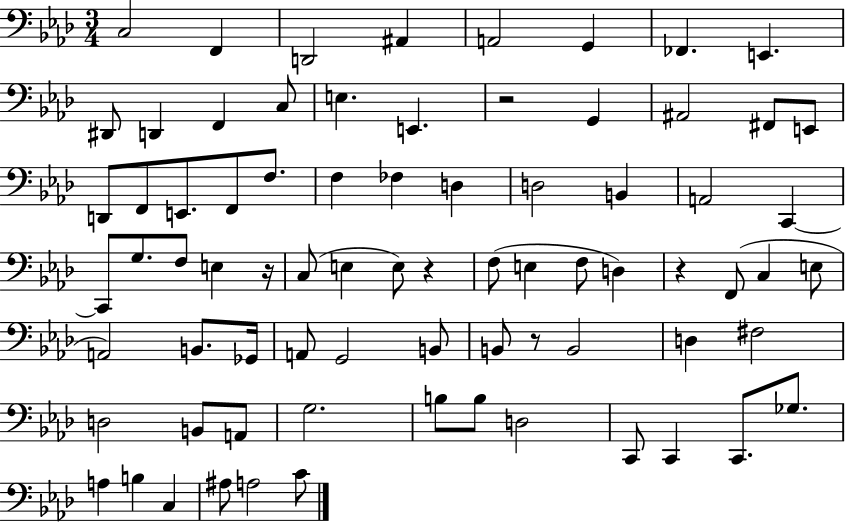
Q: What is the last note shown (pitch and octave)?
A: C4